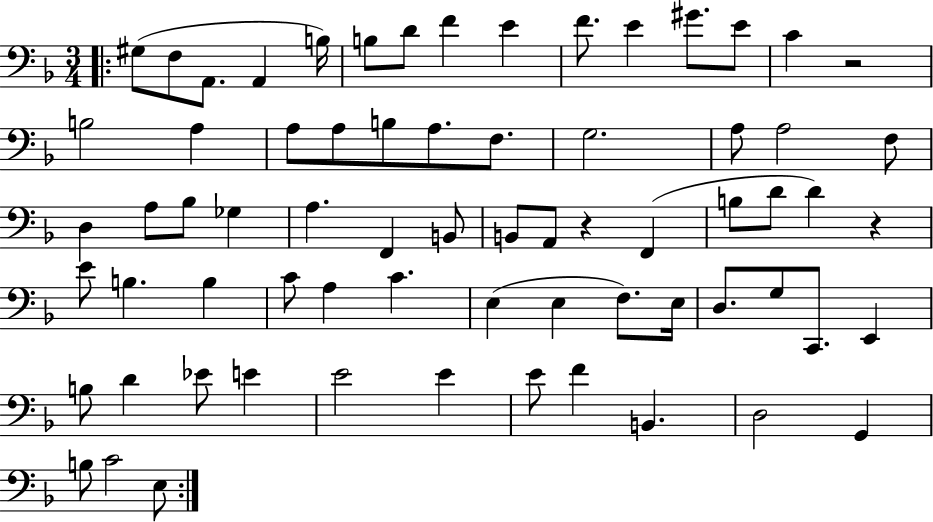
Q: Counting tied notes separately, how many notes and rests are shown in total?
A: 69